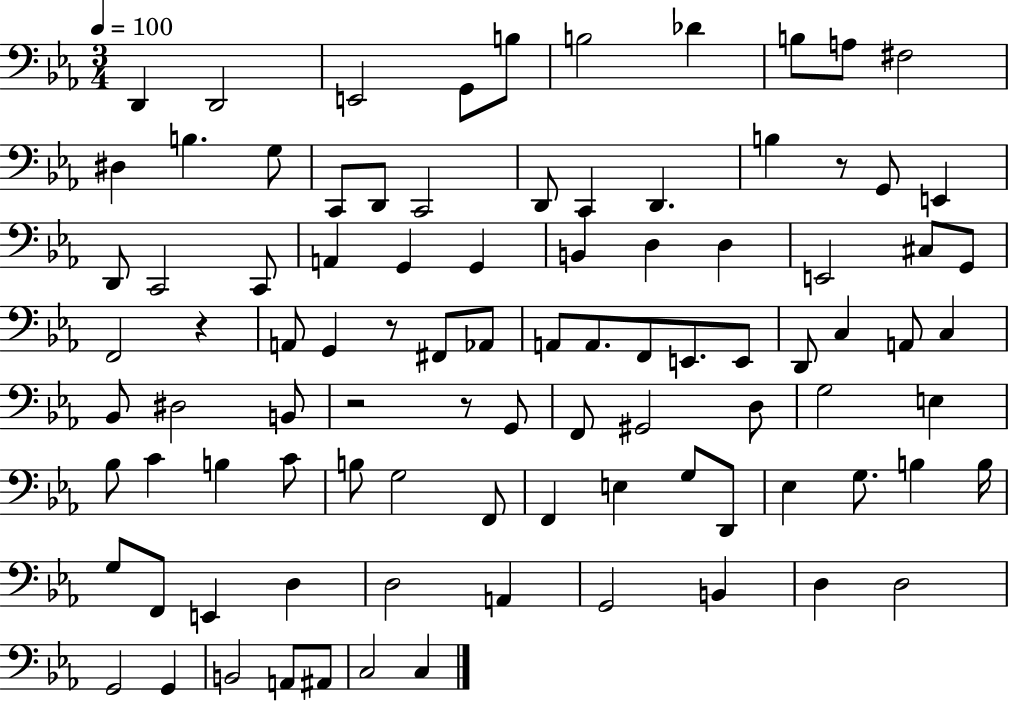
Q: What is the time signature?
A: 3/4